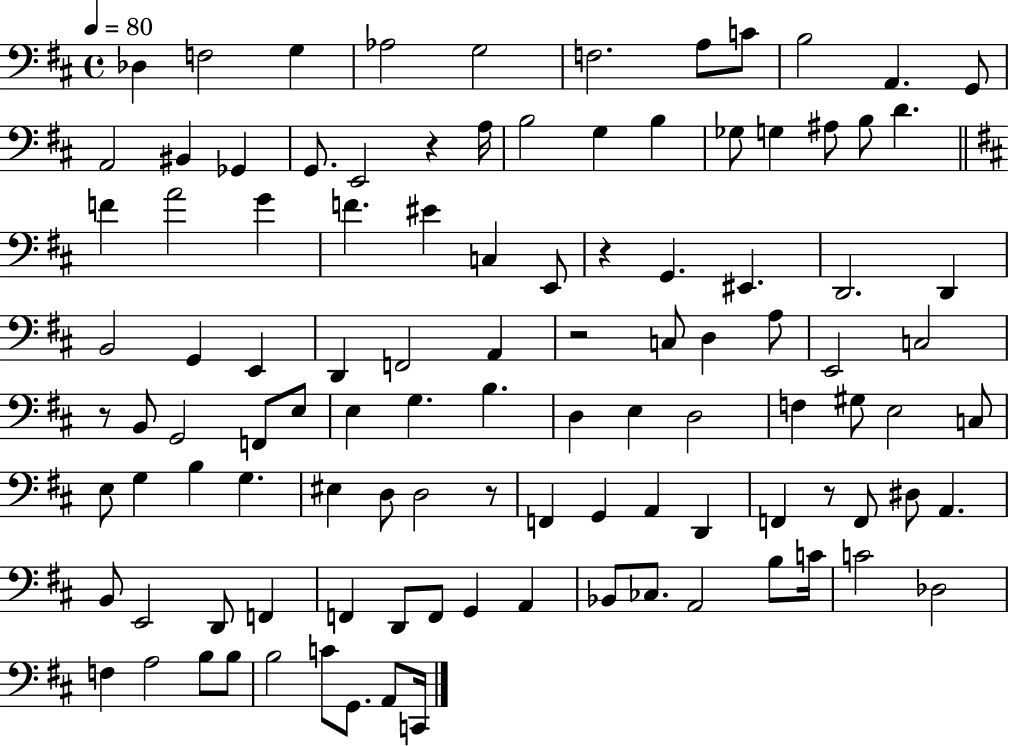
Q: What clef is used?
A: bass